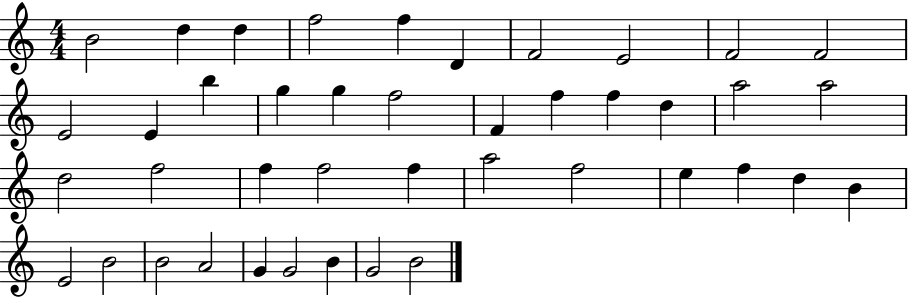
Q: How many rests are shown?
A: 0